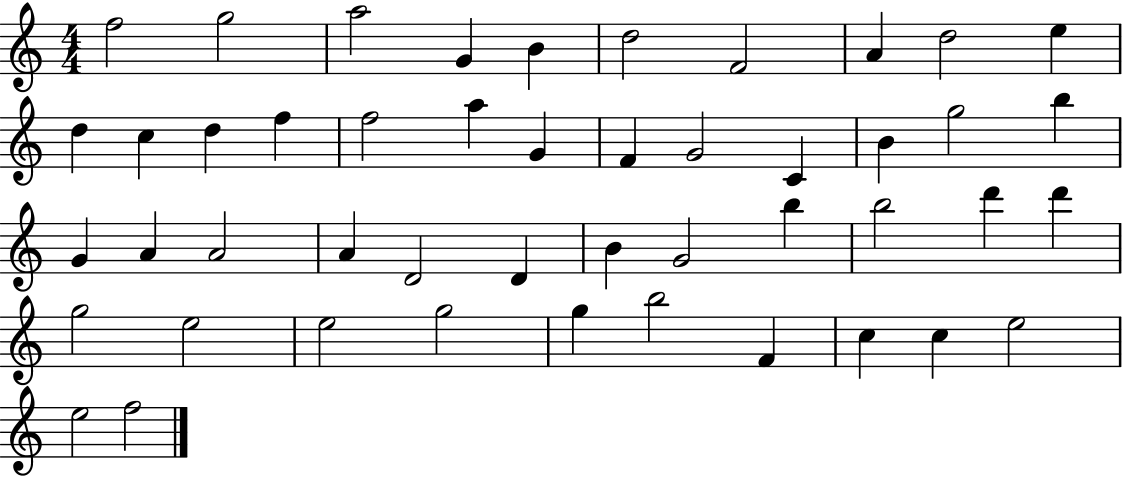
F5/h G5/h A5/h G4/q B4/q D5/h F4/h A4/q D5/h E5/q D5/q C5/q D5/q F5/q F5/h A5/q G4/q F4/q G4/h C4/q B4/q G5/h B5/q G4/q A4/q A4/h A4/q D4/h D4/q B4/q G4/h B5/q B5/h D6/q D6/q G5/h E5/h E5/h G5/h G5/q B5/h F4/q C5/q C5/q E5/h E5/h F5/h